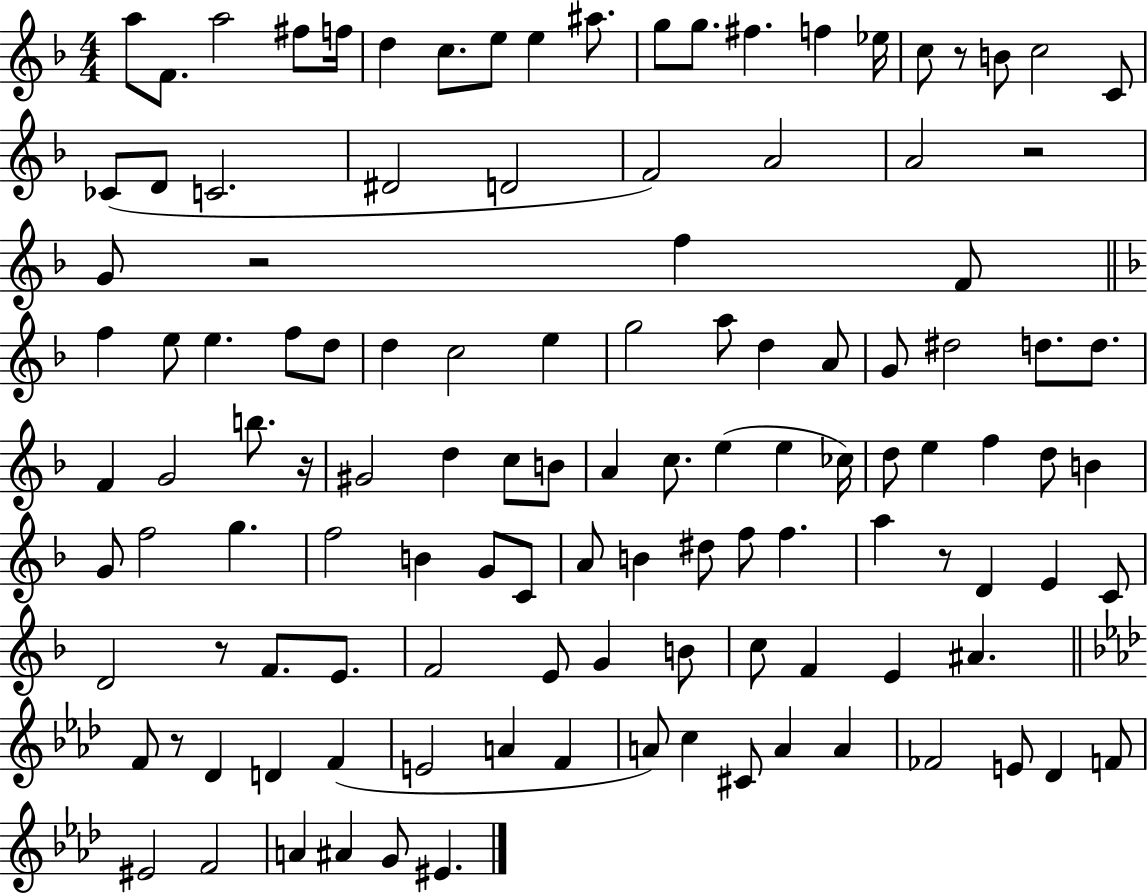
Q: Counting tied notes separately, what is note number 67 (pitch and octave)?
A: F5